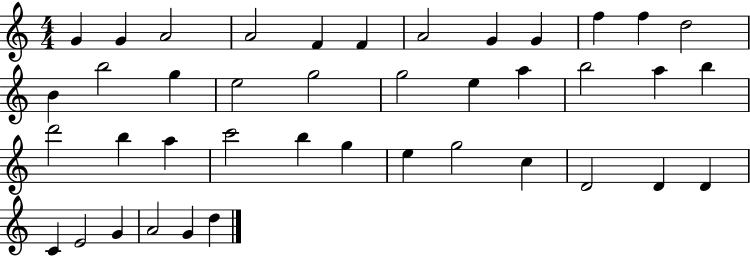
X:1
T:
M:4/4
L:1/8
K:C
G2 G2 A4 | A4 F2 F2 | A4 G2 G2 | f2 f2 d4 |
B2 b4 g2 | e4 g4 | g4 e2 a2 | b4 a2 b2 |
d'4 b2 a2 | c'4 b2 g2 | e2 g4 c2 | D4 D2 D2 |
C2 E4 G2 | A4 G2 d2 |]